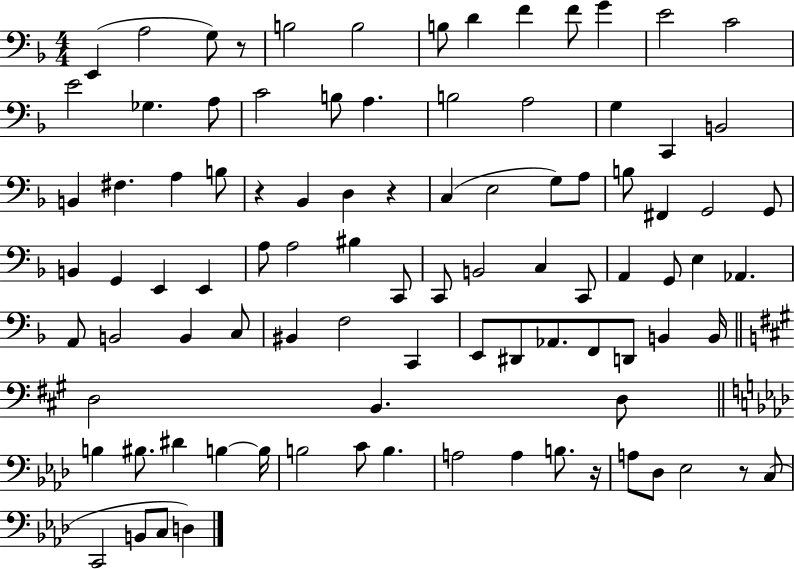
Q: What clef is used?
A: bass